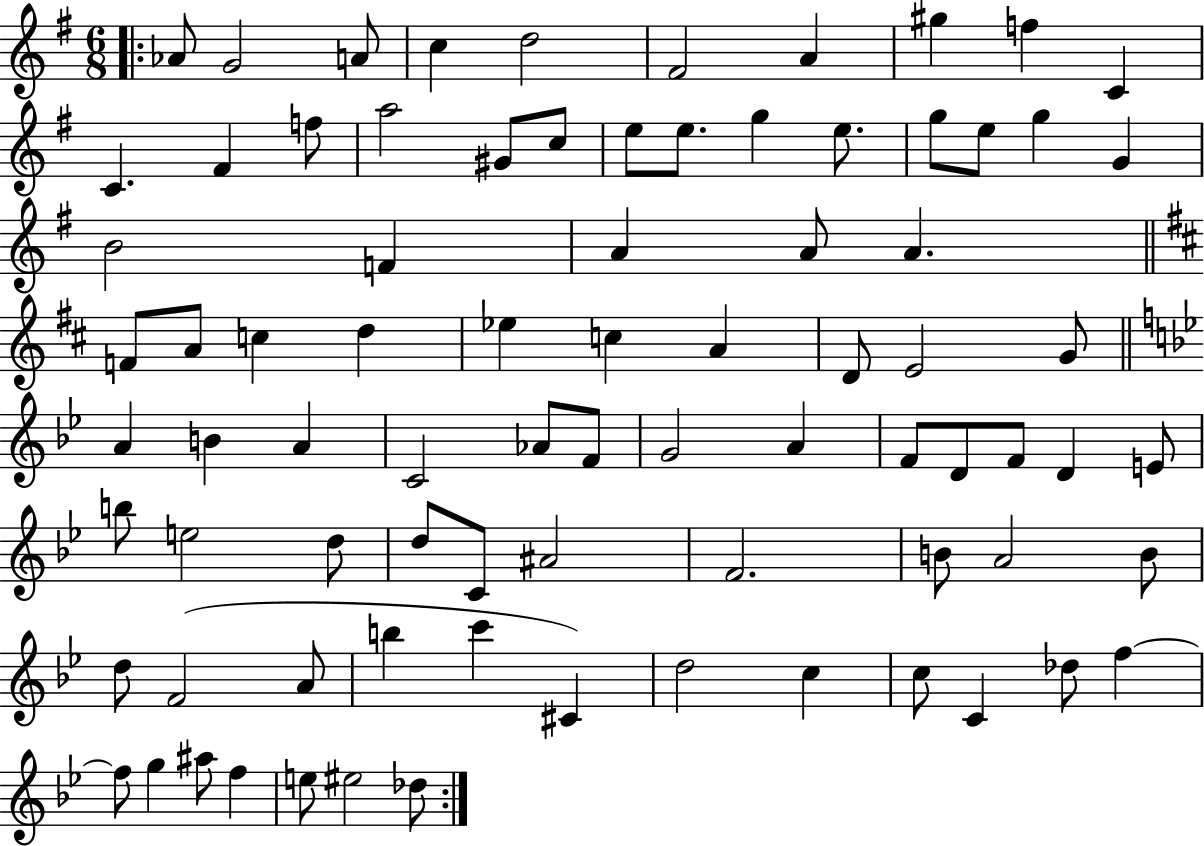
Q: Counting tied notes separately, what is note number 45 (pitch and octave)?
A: F4